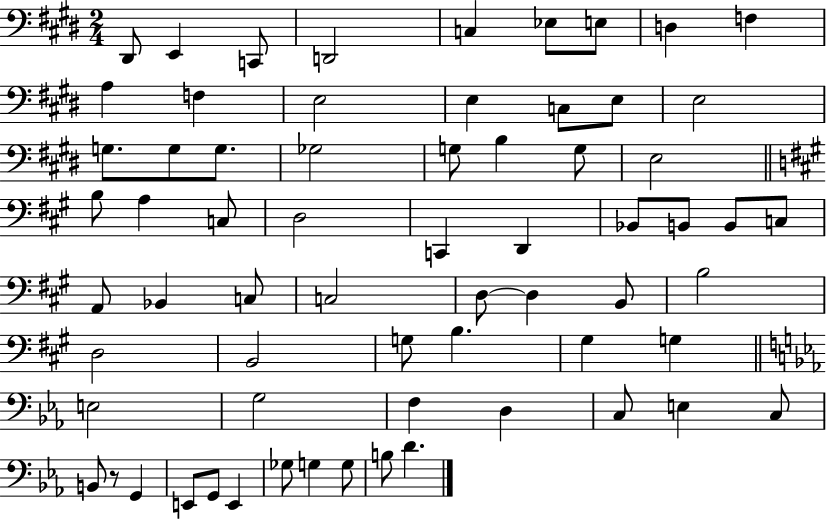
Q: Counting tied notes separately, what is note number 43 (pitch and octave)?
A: D3